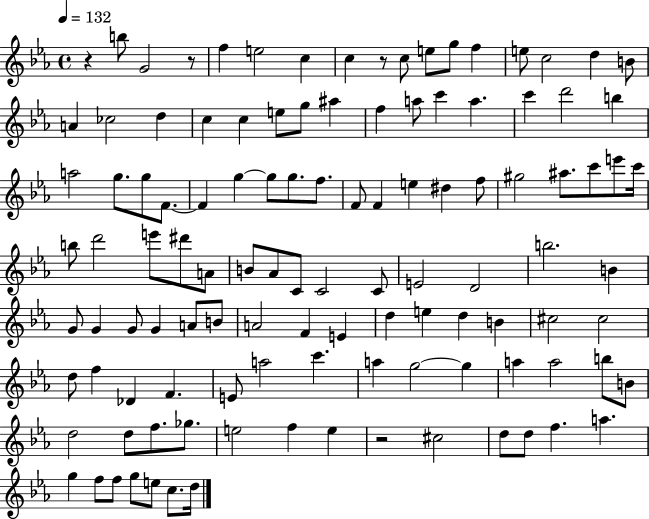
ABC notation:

X:1
T:
M:C
L:1/8
Q:1/4=132
K:Eb
z2 =b G4 z | f2 =e4 c2 | c2 z c =e g f2 | =e c4 d2 =B |
=A2 _c4 d2 | c2 c2 =e g ^a2 | f2 =a c'2 =a3 | c'2 d'4 =b2 |
=a4 g3/2 g F3/2- | F2 g2- g g3/2 f3/2 | F F2 =e2 ^d2 f | ^g4 ^a3/2 c' =e' c'/2 |
=b d'4 =e' ^d' =A | =B A C C4 C | =E4 D4 | =b6 =B2 |
G G2 G G2 =A =B | =A4 F2 =E2 | d2 =e2 d2 =B2 | ^c4 ^c4 |
d f2 _D2 F3 | =E =a4 c'3 | =a2 g4- g2 | =a2 =a4 =b =B |
d4 d f3/2 _g3/2 | =e4 f2 =e2 | z4 ^c4 | d d f3 =a3 |
g2 f f g =e c3/2 d/2 |]